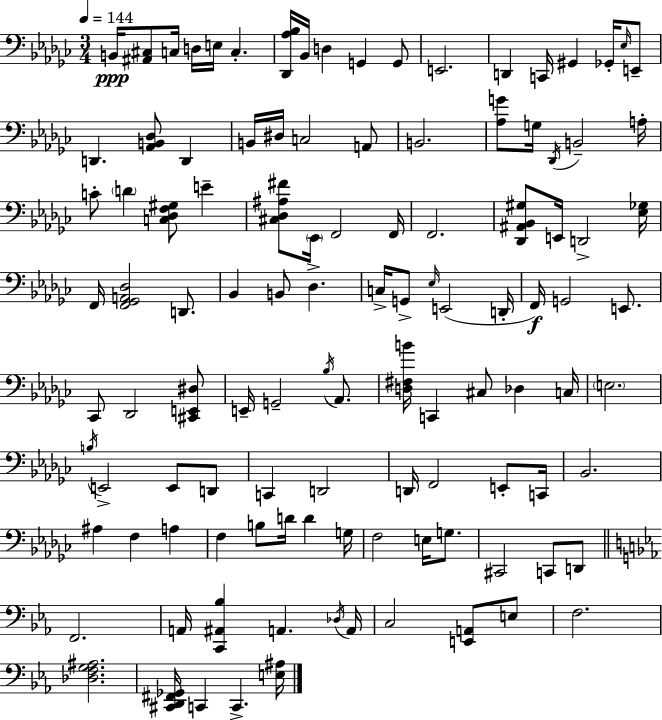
X:1
T:
M:3/4
L:1/8
Q:1/4=144
K:Ebm clef=bass
!ppp!=B,,/2 [^A,,^C,] =C,/2 =D,/2 =E,/2 .=C,3 | [D,,A,B,]/2 B,,/2 =D,2 =G,,2 =G,, | =E,,6 | =D,,2 =C,,/2 ^G,,2 ._G,,/2 {E,/2} !tenuto!=E,, |
=D,,3 [A,,=B,,_D,] =D,,2 | =B,,/2 ^D,/2 =C,4 =A,, | =B,,6 | [A,=G] =G,/2 {/D,,/2} !tenuto!=B,,4 .=A,/2 |
.=C =D2 [=C,_D,F,^G,] !tenuto!=E2 | [^C,D,^A,^F] E,,/2 =F,,4 =F,,/2 | F,,6 | [D,,^A,,B,,^G,] =E,,/2 !accent!=D,,4 [_E,_G,]/2 |
F,,/2 [F,,G,,=A,,D,]4 =D,,3/2 | B,,2 =B,, !accent!D,3 | !accent!=C,/2 !accent!=G,, {E,/2} (=E,,4 .=D,,/2 | !f!F,,/2) =G,,4 =E,,3/2 |
C,, D,,4 [^C,,=E,,^D,] | !tenuto!=E,,/2 !tenuto!=G,,4 {/B,/2} A,,3/2 | [=D,^F,=B]/2 =C,,2 ^C, _D,2 =C,/2 | =E,6 |
{/=B,/2} !accent!=E,,4 =E,, =D,, | =C,,2 =D,,4 | =D,,/2 F,,4 .=E,, =C,,/2 | B,,6 |
^A,2 F,2 =A,2 | F,2 =B, =D/2 =D2 =G,/2 | F,4 =E,/2 =G,3/2 | ^C,,4 =C,, =D,, ||
K:Eb clef=bass
F,,6 | =A,,/2 [C,,^A,,B,]2 =A,,3 {/_D,/2} =A,,/2 | C,4 [=E,,=A,,] =E, | F,6 |
[_D,F,G,^A,]6 | [^C,,D,,^F,,_G,,]/2 =C,,2 !accent!=C,,3 [=E,^A,]/2 |]